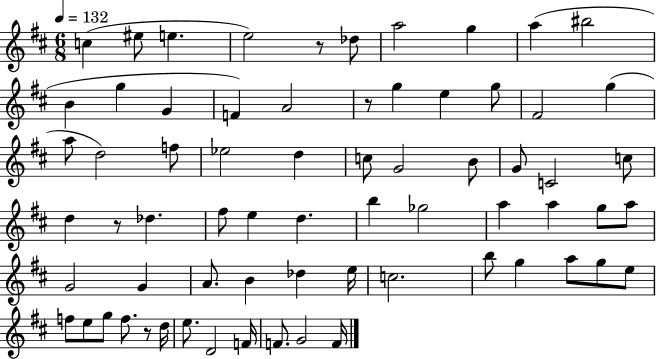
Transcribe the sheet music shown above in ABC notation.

X:1
T:
M:6/8
L:1/8
Q:1/4=132
K:D
(=c2 ^e =e3 | e4) z _d | a4 g2 | (a2 ^b4 |
B2 g2 G2 | =F2) A4 | z g2 e2 g | F4 (g2 |
a d4) =f | _e4 d2 | =c G4 B | G =C4 =c |
d2 z _d3 | f e2 d3 | b2 _g4 | a2 a2 g a |
G4 G2 | A3/2 B2 _d2 e/2 | =c6 | b g2 a g e |
=f e g =f3/2 z d/2 | e3/2 D4 =F/2 | =F3/2 G4 =F/2 |]